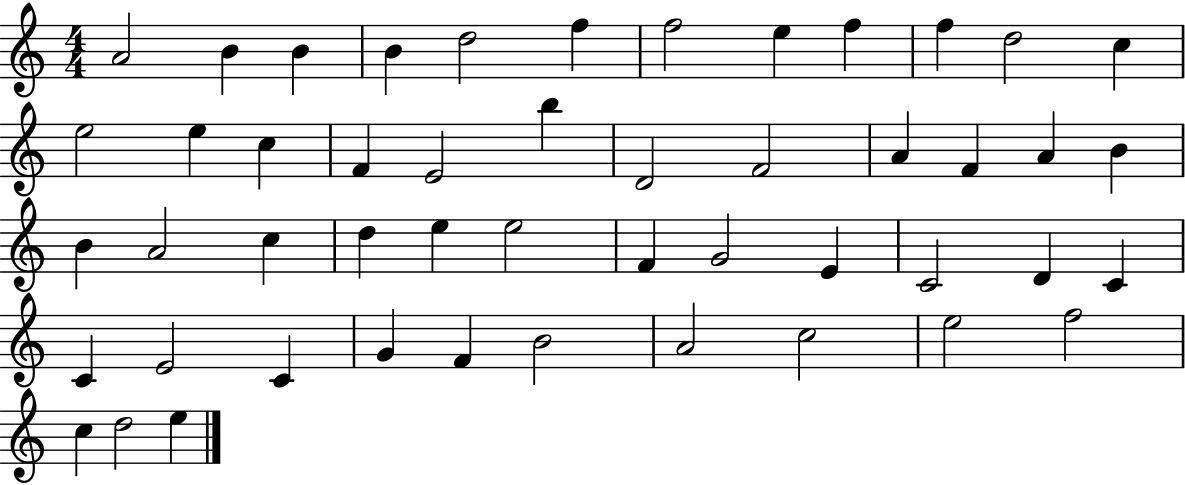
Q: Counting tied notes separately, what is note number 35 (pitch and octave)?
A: D4